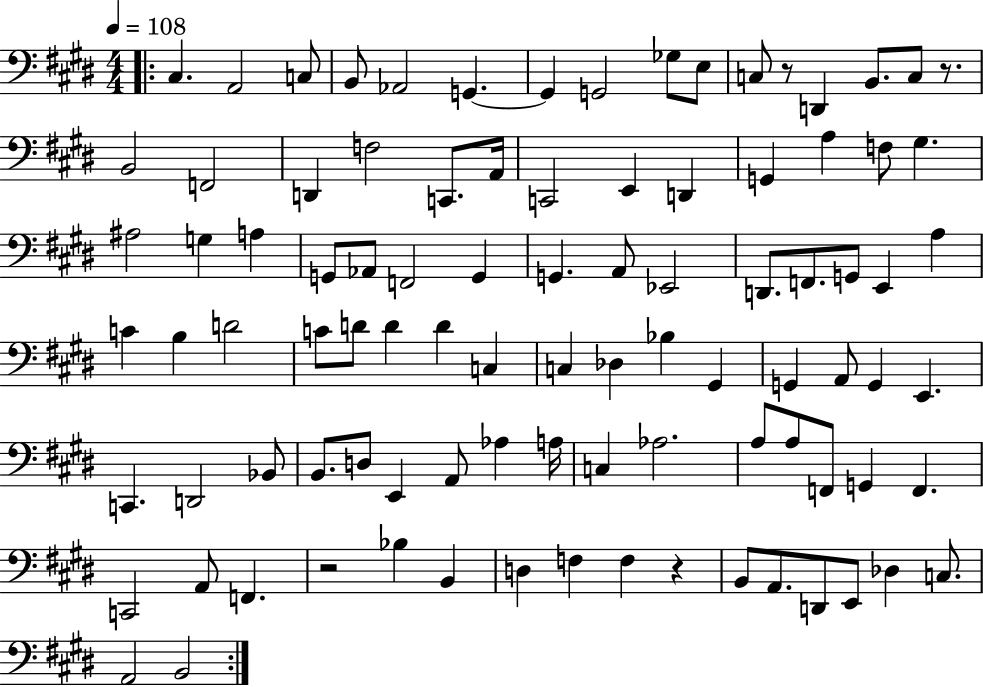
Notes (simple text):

C#3/q. A2/h C3/e B2/e Ab2/h G2/q. G2/q G2/h Gb3/e E3/e C3/e R/e D2/q B2/e. C3/e R/e. B2/h F2/h D2/q F3/h C2/e. A2/s C2/h E2/q D2/q G2/q A3/q F3/e G#3/q. A#3/h G3/q A3/q G2/e Ab2/e F2/h G2/q G2/q. A2/e Eb2/h D2/e. F2/e. G2/e E2/q A3/q C4/q B3/q D4/h C4/e D4/e D4/q D4/q C3/q C3/q Db3/q Bb3/q G#2/q G2/q A2/e G2/q E2/q. C2/q. D2/h Bb2/e B2/e. D3/e E2/q A2/e Ab3/q A3/s C3/q Ab3/h. A3/e A3/e F2/e G2/q F2/q. C2/h A2/e F2/q. R/h Bb3/q B2/q D3/q F3/q F3/q R/q B2/e A2/e. D2/e E2/e Db3/q C3/e. A2/h B2/h